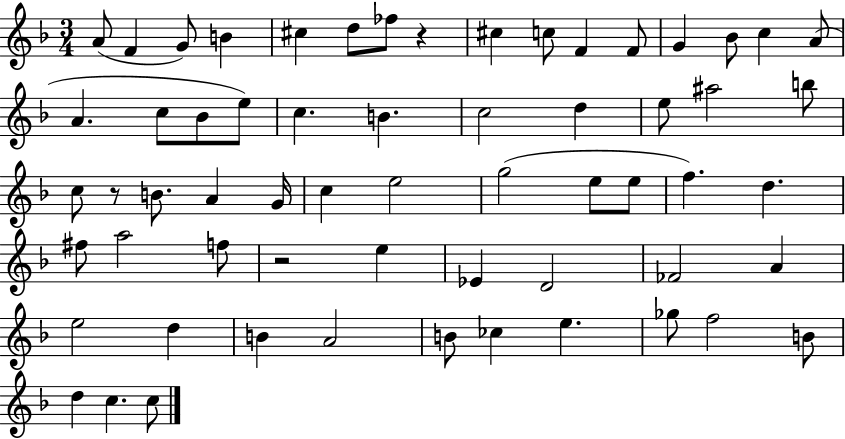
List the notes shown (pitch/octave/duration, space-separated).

A4/e F4/q G4/e B4/q C#5/q D5/e Fb5/e R/q C#5/q C5/e F4/q F4/e G4/q Bb4/e C5/q A4/e A4/q. C5/e Bb4/e E5/e C5/q. B4/q. C5/h D5/q E5/e A#5/h B5/e C5/e R/e B4/e. A4/q G4/s C5/q E5/h G5/h E5/e E5/e F5/q. D5/q. F#5/e A5/h F5/e R/h E5/q Eb4/q D4/h Fb4/h A4/q E5/h D5/q B4/q A4/h B4/e Cb5/q E5/q. Gb5/e F5/h B4/e D5/q C5/q. C5/e